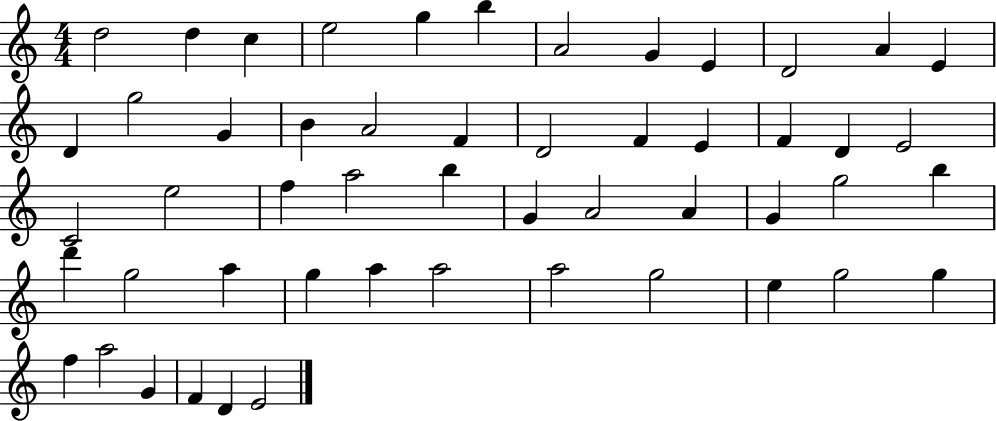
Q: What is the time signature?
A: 4/4